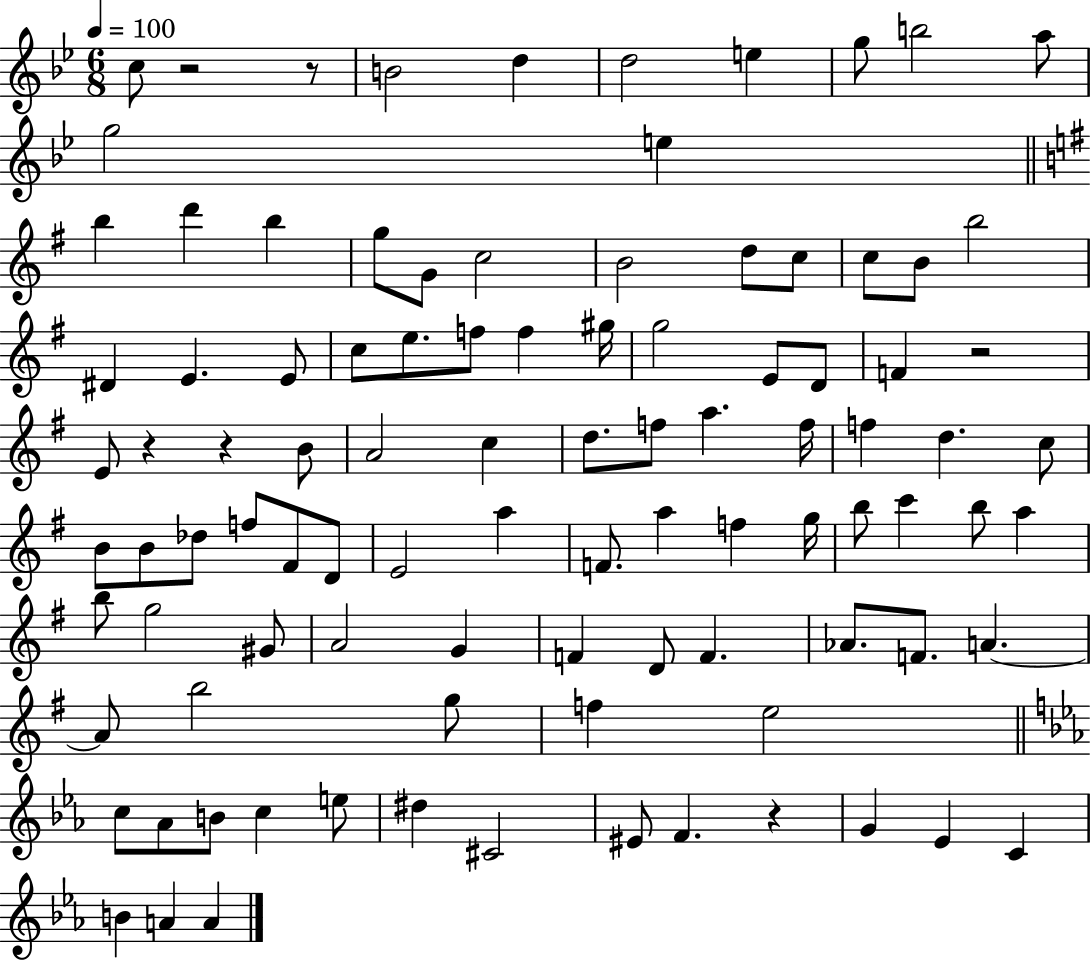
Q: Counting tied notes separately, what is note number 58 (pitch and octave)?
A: B5